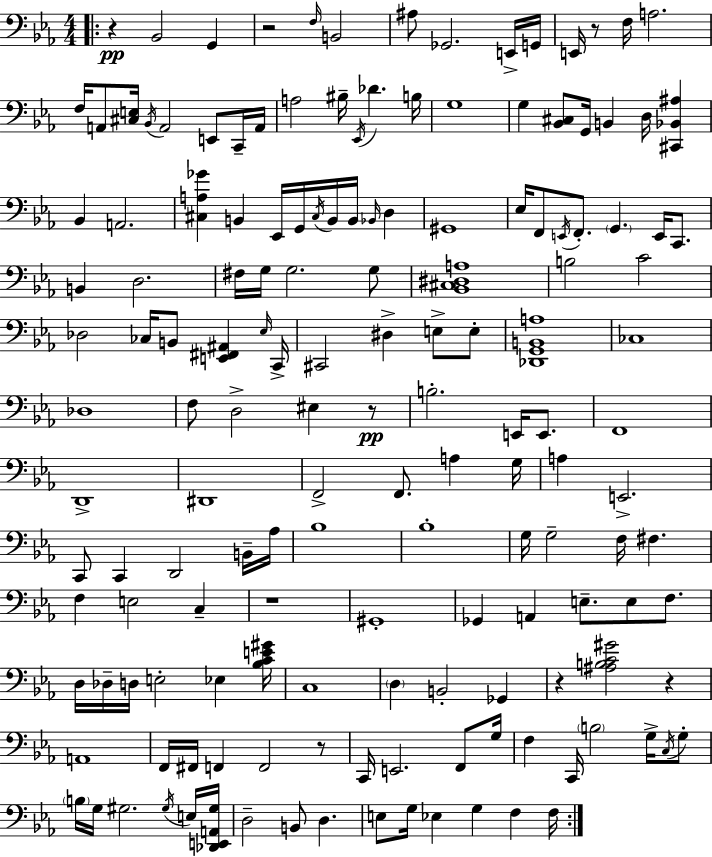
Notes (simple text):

R/q Bb2/h G2/q R/h {F3/s} B2/h A#3/e Gb2/h. E2/s G2/s E2/s R/e F3/s A3/h. F3/s A2/e [C#3,E3]/s {Bb2/s} A2/h E2/e C2/s A2/s A3/h B#3/s {Eb2/s} Db4/q. B3/s G3/w G3/q [Bb2,C#3]/e G2/s B2/q D3/s [C#2,Bb2,A#3]/q Bb2/q A2/h. [C#3,A3,Gb4]/q B2/q Eb2/s G2/s {C#3/s} B2/s B2/s {Bb2/s} D3/q G#2/w Eb3/s F2/e {E2/s} F2/e. G2/q. E2/s C2/e. B2/q D3/h. F#3/s G3/s G3/h. G3/e [Bb2,C#3,D#3,A3]/w B3/h C4/h Db3/h Cb3/s B2/e [E2,F#2,A#2]/q {Eb3/s} C2/s C#2/h D#3/q E3/e E3/e [Db2,G2,B2,A3]/w Cb3/w Db3/w F3/e D3/h E#3/q R/e B3/h. E2/s E2/e. F2/w D2/w D#2/w F2/h F2/e. A3/q G3/s A3/q E2/h. C2/e C2/q D2/h B2/s Ab3/s Bb3/w Bb3/w G3/s G3/h F3/s F#3/q. F3/q E3/h C3/q R/w G#2/w Gb2/q A2/q E3/e. E3/e F3/e. D3/s Db3/s D3/s E3/h Eb3/q [Bb3,C4,E4,G#4]/s C3/w D3/q B2/h Gb2/q R/q [A#3,B3,C4,G#4]/h R/q A2/w F2/s F#2/s F2/q F2/h R/e C2/s E2/h. F2/e G3/s F3/q C2/s B3/h G3/s {C3/s} G3/e B3/s G3/s G#3/h. {G#3/s} E3/s [Db2,E2,A2,G#3]/s D3/h B2/e D3/q. E3/e G3/s Eb3/q G3/q F3/q F3/s